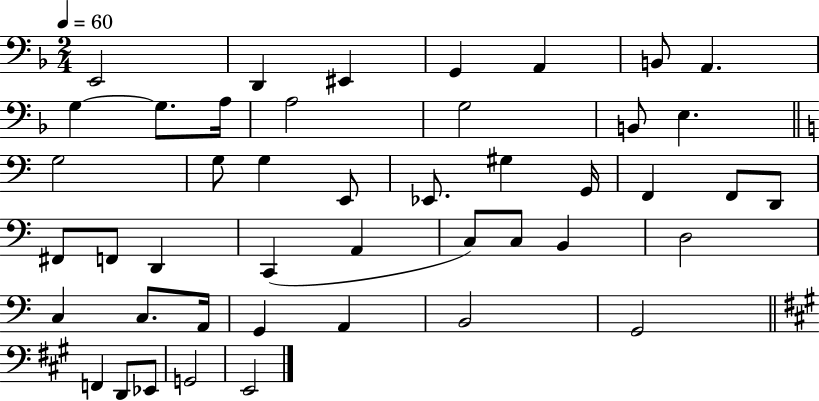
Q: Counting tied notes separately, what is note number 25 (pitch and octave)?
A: F#2